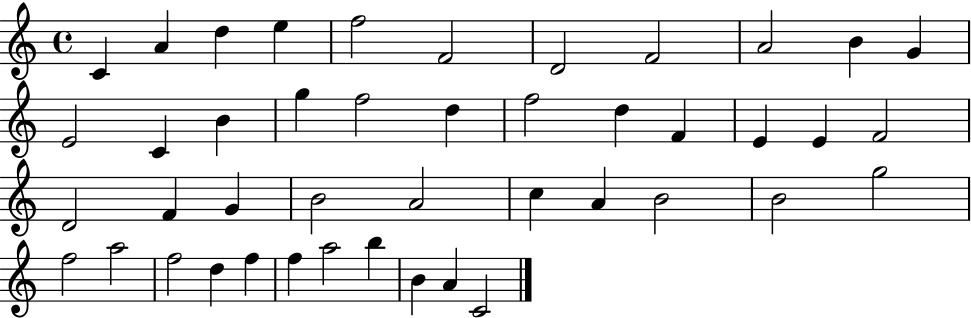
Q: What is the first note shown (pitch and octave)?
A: C4